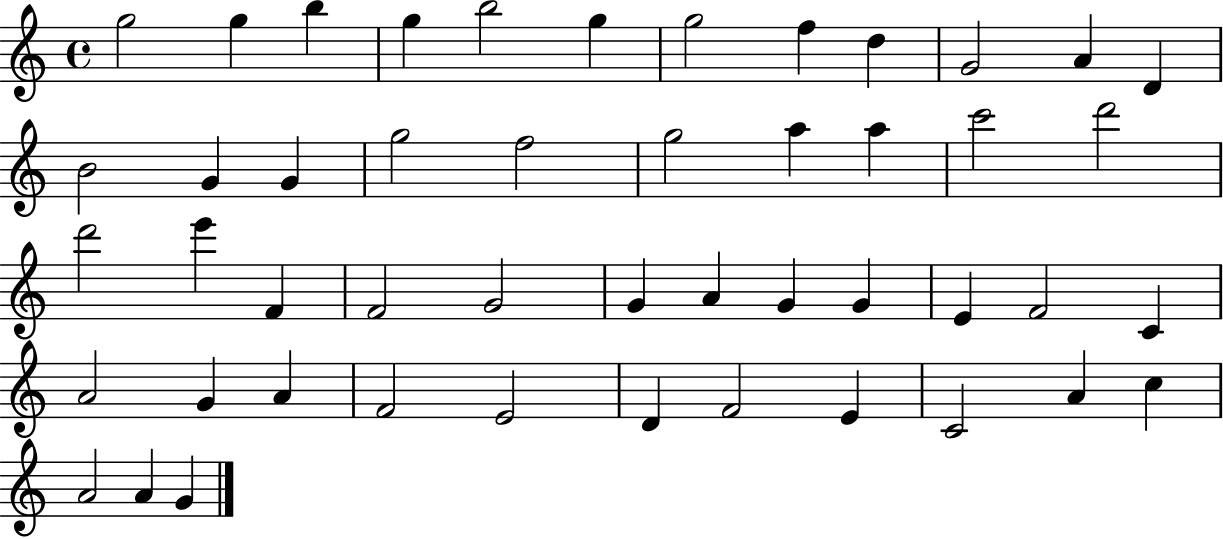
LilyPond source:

{
  \clef treble
  \time 4/4
  \defaultTimeSignature
  \key c \major
  g''2 g''4 b''4 | g''4 b''2 g''4 | g''2 f''4 d''4 | g'2 a'4 d'4 | \break b'2 g'4 g'4 | g''2 f''2 | g''2 a''4 a''4 | c'''2 d'''2 | \break d'''2 e'''4 f'4 | f'2 g'2 | g'4 a'4 g'4 g'4 | e'4 f'2 c'4 | \break a'2 g'4 a'4 | f'2 e'2 | d'4 f'2 e'4 | c'2 a'4 c''4 | \break a'2 a'4 g'4 | \bar "|."
}